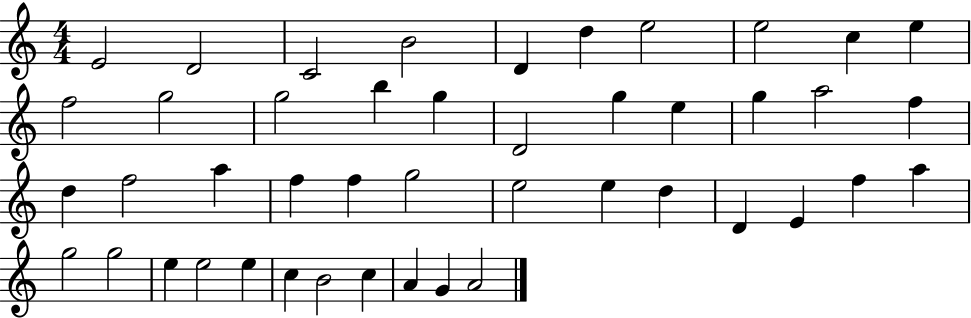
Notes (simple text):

E4/h D4/h C4/h B4/h D4/q D5/q E5/h E5/h C5/q E5/q F5/h G5/h G5/h B5/q G5/q D4/h G5/q E5/q G5/q A5/h F5/q D5/q F5/h A5/q F5/q F5/q G5/h E5/h E5/q D5/q D4/q E4/q F5/q A5/q G5/h G5/h E5/q E5/h E5/q C5/q B4/h C5/q A4/q G4/q A4/h